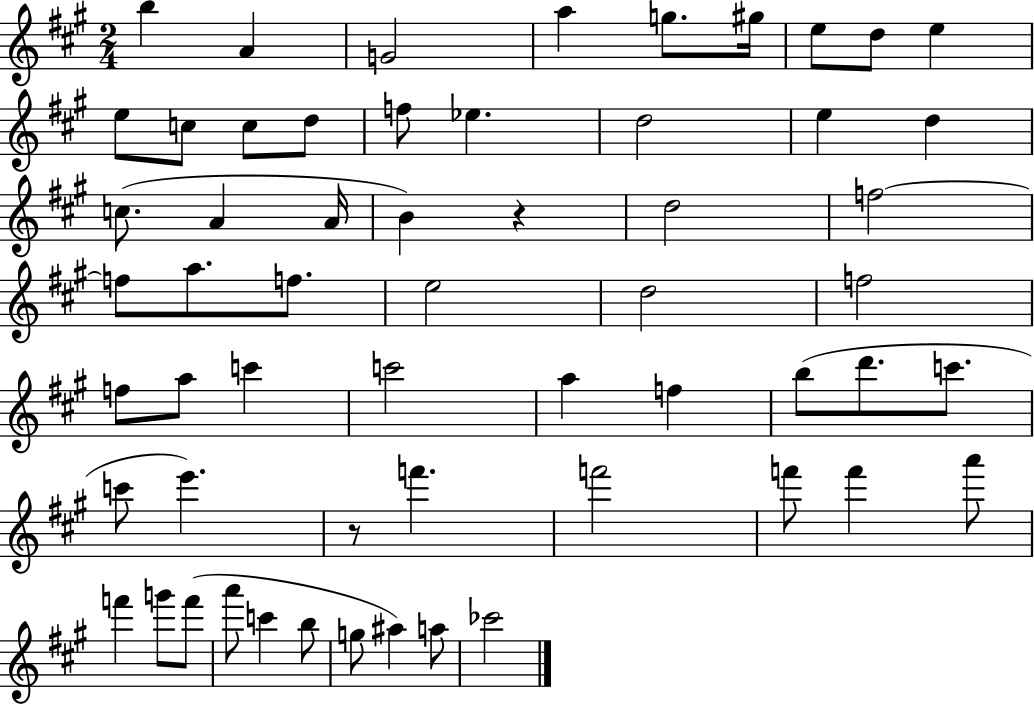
X:1
T:
M:2/4
L:1/8
K:A
b2 A2 | =G4 | a2 =g3/2 ^g/2 | e d e2 |
e =c =c d | =f _e3 | d4 | e2 d2 |
(=c3/2 A2 A/2 | B2) z2 | d4 | =f4- |
=f a3/2 =f3/2 | e4 | d4 | =f4 |
=f a =c'2 | =c'4 | a2 =f2 | (b d'3/2 =c'3/2 |
=c' e'3) | z =f'3 | =f'4 | =f' =f'2 a' |
=f'2 =g' (=f' | a' =c'2 b | =g ^a2) =a | _c'4 |]